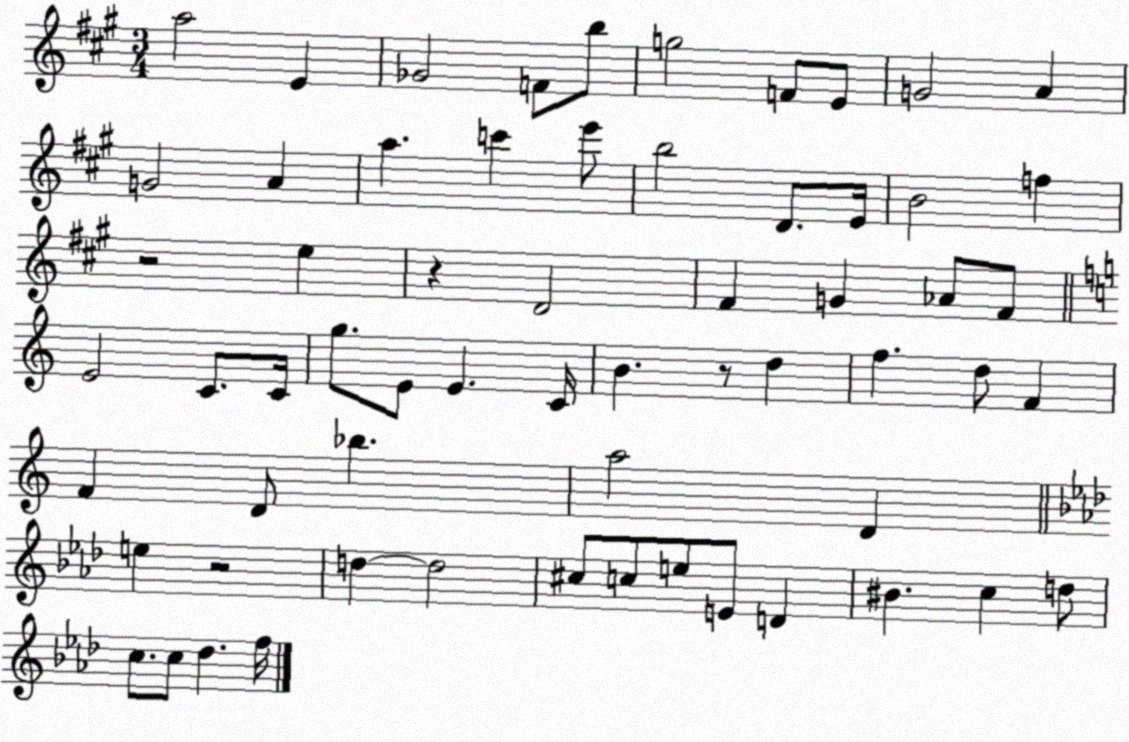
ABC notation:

X:1
T:
M:3/4
L:1/8
K:A
a4 E2 | _G4 =F b | =g4 =F E | =G4 A2 |
=G4 A2 | a3 =c'2 e' | b4 D3/2 E/2 | B4 =f2 |
z4 e2 | z2 D4 | F2 =G2 _A F ||
K:Am
E4 C3/2 C/2 | g3/2 E E3 C/2 | B3 z d2 | f3 d F2 |
F2 D _b3 | a4 D2 ||
K:Ab
=e2 z4 | =d2- =d4 | ^c =c =e =E =D2 | ^B3 c2 =d |
c3/2 c d3 f/2 |]